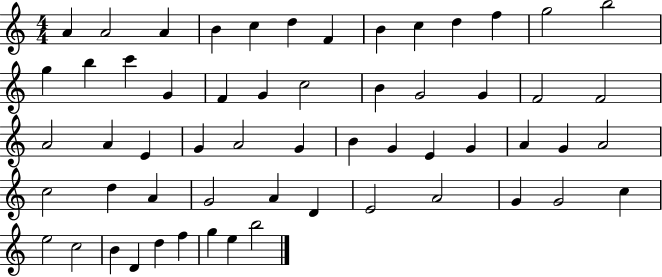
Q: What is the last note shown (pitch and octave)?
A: B5